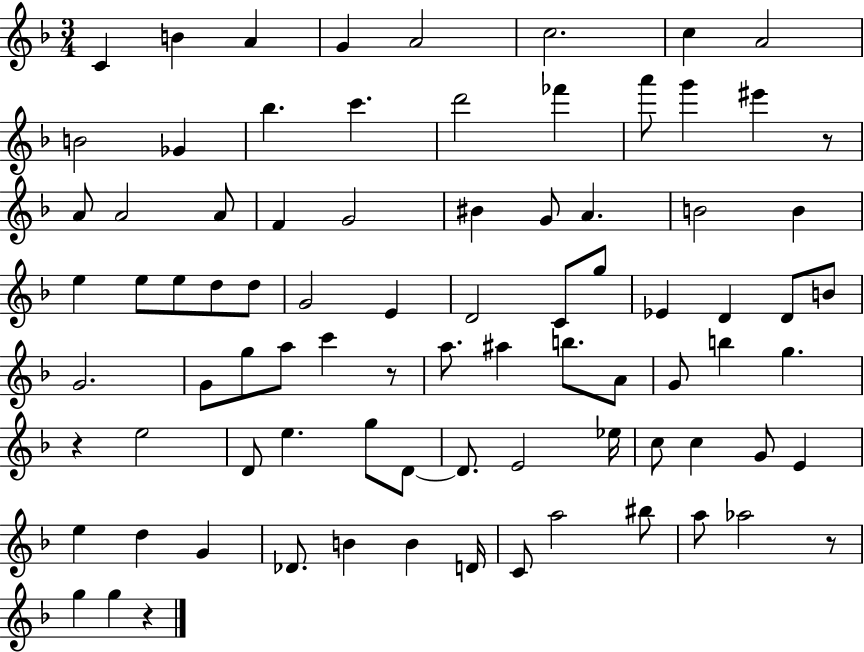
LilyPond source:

{
  \clef treble
  \numericTimeSignature
  \time 3/4
  \key f \major
  c'4 b'4 a'4 | g'4 a'2 | c''2. | c''4 a'2 | \break b'2 ges'4 | bes''4. c'''4. | d'''2 fes'''4 | a'''8 g'''4 eis'''4 r8 | \break a'8 a'2 a'8 | f'4 g'2 | bis'4 g'8 a'4. | b'2 b'4 | \break e''4 e''8 e''8 d''8 d''8 | g'2 e'4 | d'2 c'8 g''8 | ees'4 d'4 d'8 b'8 | \break g'2. | g'8 g''8 a''8 c'''4 r8 | a''8. ais''4 b''8. a'8 | g'8 b''4 g''4. | \break r4 e''2 | d'8 e''4. g''8 d'8~ | d'8. e'2 ees''16 | c''8 c''4 g'8 e'4 | \break e''4 d''4 g'4 | des'8. b'4 b'4 d'16 | c'8 a''2 bis''8 | a''8 aes''2 r8 | \break g''4 g''4 r4 | \bar "|."
}